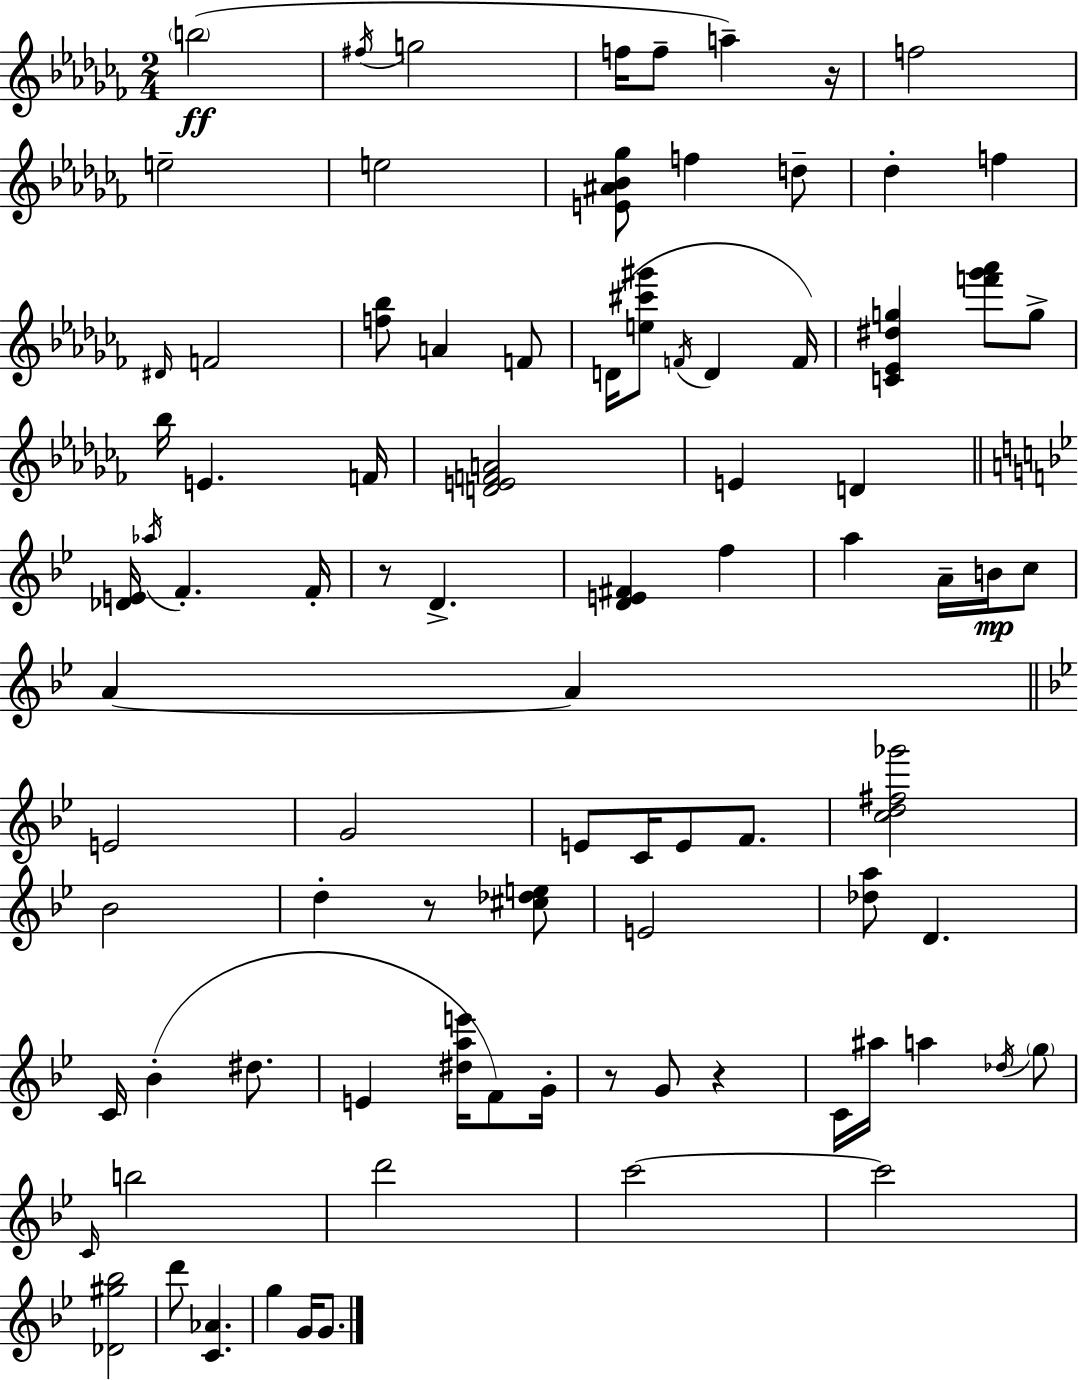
{
  \clef treble
  \numericTimeSignature
  \time 2/4
  \key aes \minor
  \parenthesize b''2(\ff | \acciaccatura { fis''16 } g''2 | f''16 f''8-- a''4--) r16 | f''2 | \break e''2-- | e''2 | <e' ais' bes' ges''>8 f''4 d''8-- | des''4-. f''4 | \break \grace { dis'16 } f'2 | <f'' bes''>8 a'4 f'8 | d'16( <e'' cis''' gis'''>8 \acciaccatura { f'16 } d'4 f'16) | <c' ees' dis'' g''>4 <f''' ges''' aes'''>8 g''8-> | \break bes''16 e'4. f'16 | <d' e' f' a'>2 | e'4 d'4 | \bar "||" \break \key bes \major <des' e'>16 \acciaccatura { aes''16 } f'4.-. f'16-. | r8 d'4.-> | <d' e' fis'>4 f''4 | a''4 a'16-- b'16\mp c''8 | \break a'4~ a'4 | \bar "||" \break \key bes \major e'2 | g'2 | e'8 c'16 e'8 f'8. | <c'' d'' fis'' ges'''>2 | \break bes'2 | d''4-. r8 <cis'' des'' e''>8 | e'2 | <des'' a''>8 d'4. | \break c'16 bes'4-.( dis''8. | e'4 <dis'' a'' e'''>16 f'8) g'16-. | r8 g'8 r4 | c'16 ais''16 a''4 \acciaccatura { des''16 } \parenthesize g''8 | \break \grace { c'16 } b''2 | d'''2 | c'''2~ | c'''2 | \break <des' gis'' bes''>2 | d'''8 <c' aes'>4. | g''4 g'16 g'8. | \bar "|."
}